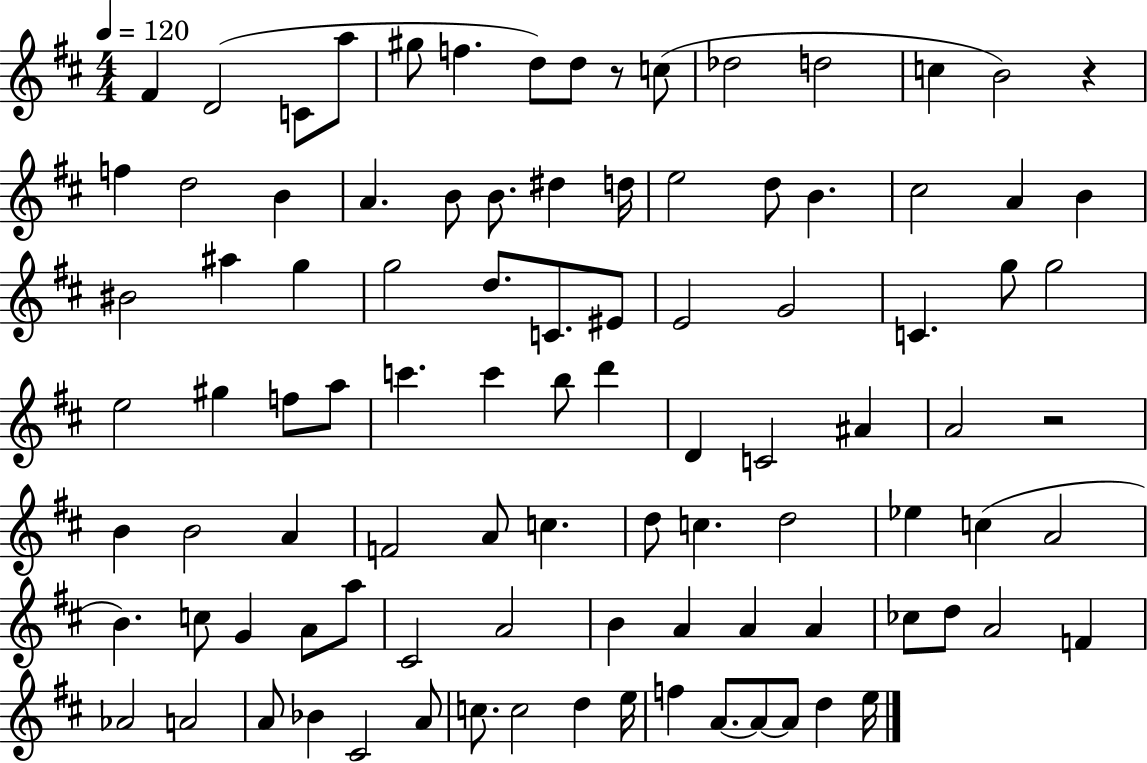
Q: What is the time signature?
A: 4/4